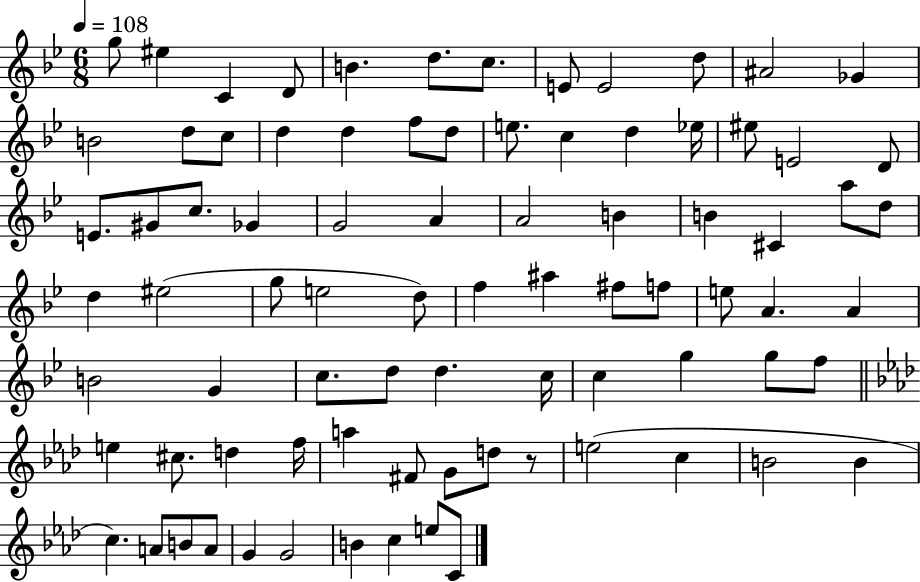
X:1
T:
M:6/8
L:1/8
Q:1/4=108
K:Bb
g ^e2 C2 D | =B3 d3/2 c3/2 | =E =E4 d | ^A4 _G2 |
=B4 d c | d2 d2 f d | =e3/2 c2 d2 _e/2 | ^e =E4 D |
=E3/2 ^G c3/2 _G2 | G4 A2 | A4 =B2 | =B2 ^C2 a d |
d2 (^e4 | g =e4 d) | f2 ^a2 ^f =f | =e A3 A2 |
=B4 G2 | c3/2 d d3 c/2 | c2 g2 g f ||
K:Ab
=e2 ^c3/2 =d2 f/2 | =a2 ^F G =d z | (=e4 c2 | =B4 =B2 |
c3) =A =B =A | G2 G4 | =B2 c2 =e C |]